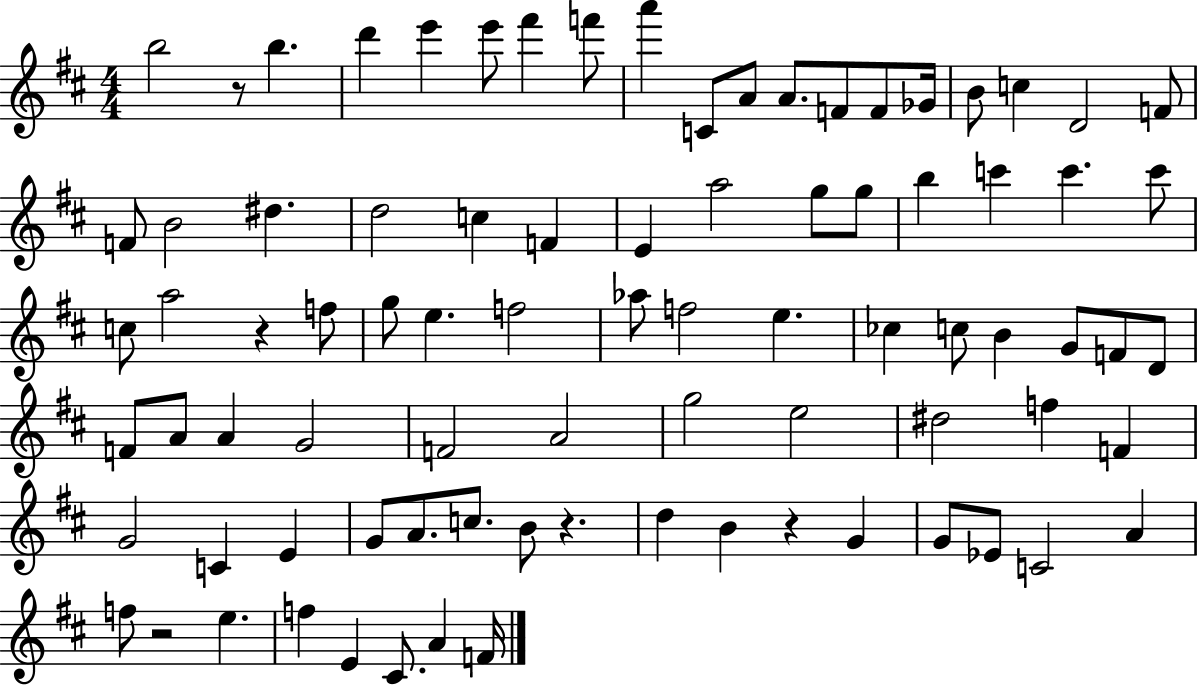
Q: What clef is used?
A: treble